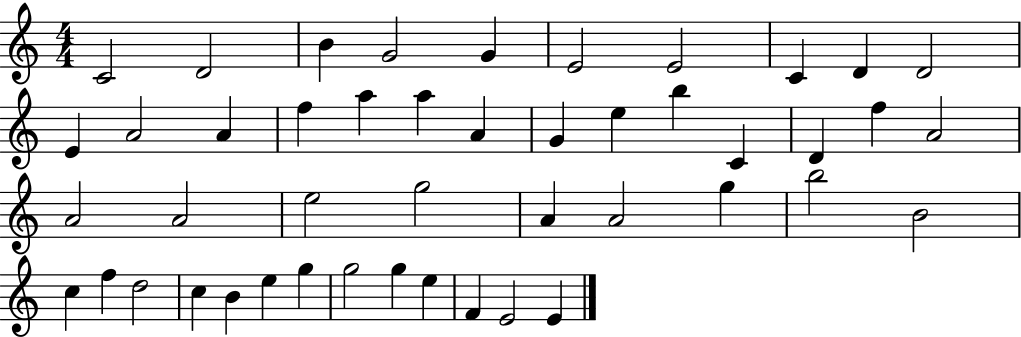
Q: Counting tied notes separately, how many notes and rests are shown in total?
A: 46